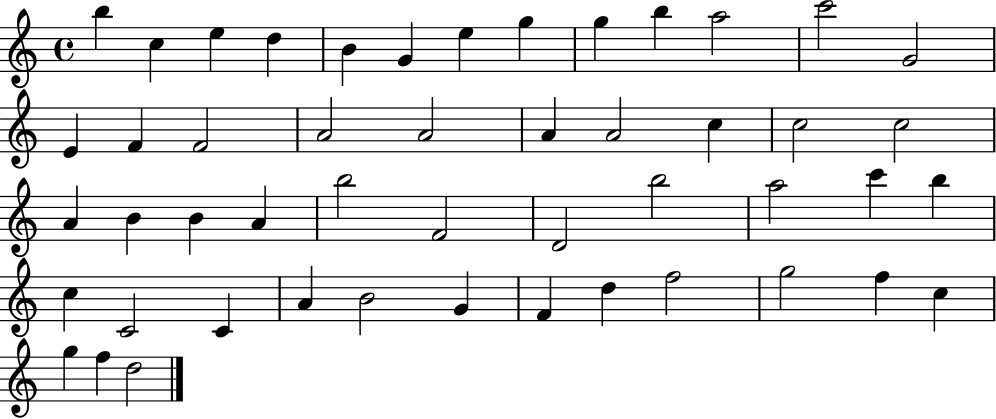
{
  \clef treble
  \time 4/4
  \defaultTimeSignature
  \key c \major
  b''4 c''4 e''4 d''4 | b'4 g'4 e''4 g''4 | g''4 b''4 a''2 | c'''2 g'2 | \break e'4 f'4 f'2 | a'2 a'2 | a'4 a'2 c''4 | c''2 c''2 | \break a'4 b'4 b'4 a'4 | b''2 f'2 | d'2 b''2 | a''2 c'''4 b''4 | \break c''4 c'2 c'4 | a'4 b'2 g'4 | f'4 d''4 f''2 | g''2 f''4 c''4 | \break g''4 f''4 d''2 | \bar "|."
}